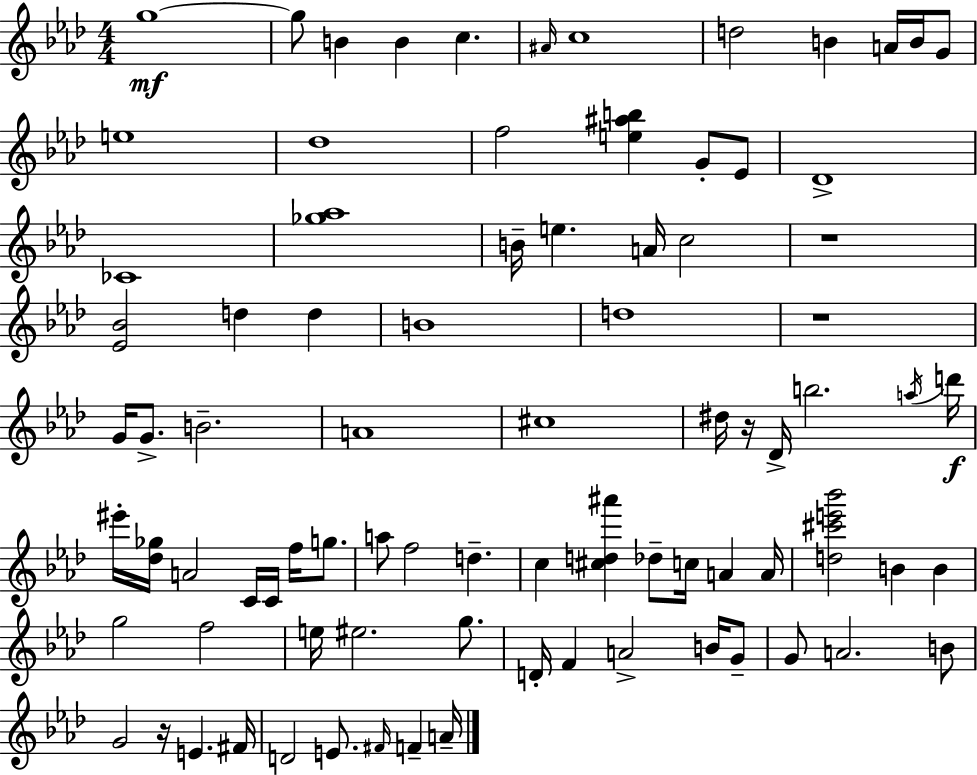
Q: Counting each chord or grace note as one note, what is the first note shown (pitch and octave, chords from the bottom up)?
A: G5